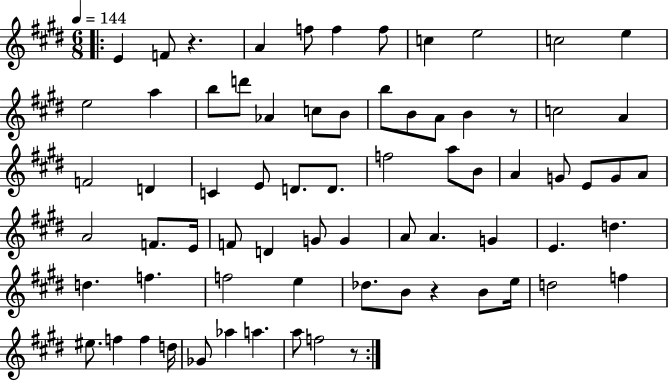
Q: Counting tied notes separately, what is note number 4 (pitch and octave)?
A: F5